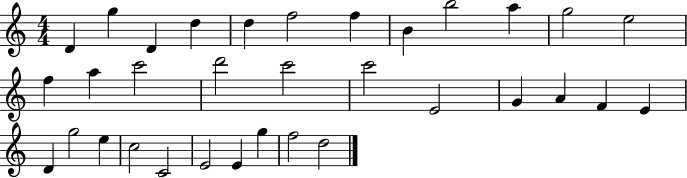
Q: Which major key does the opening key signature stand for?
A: C major